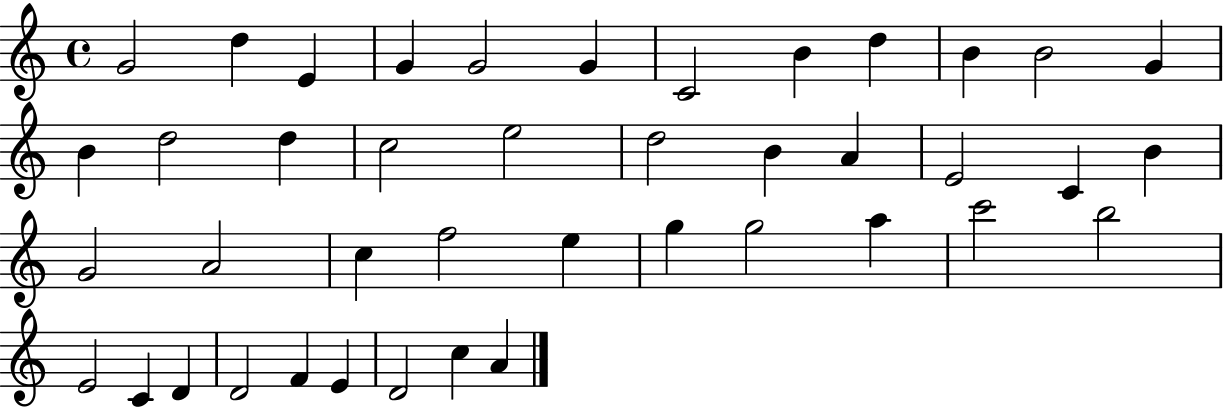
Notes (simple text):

G4/h D5/q E4/q G4/q G4/h G4/q C4/h B4/q D5/q B4/q B4/h G4/q B4/q D5/h D5/q C5/h E5/h D5/h B4/q A4/q E4/h C4/q B4/q G4/h A4/h C5/q F5/h E5/q G5/q G5/h A5/q C6/h B5/h E4/h C4/q D4/q D4/h F4/q E4/q D4/h C5/q A4/q